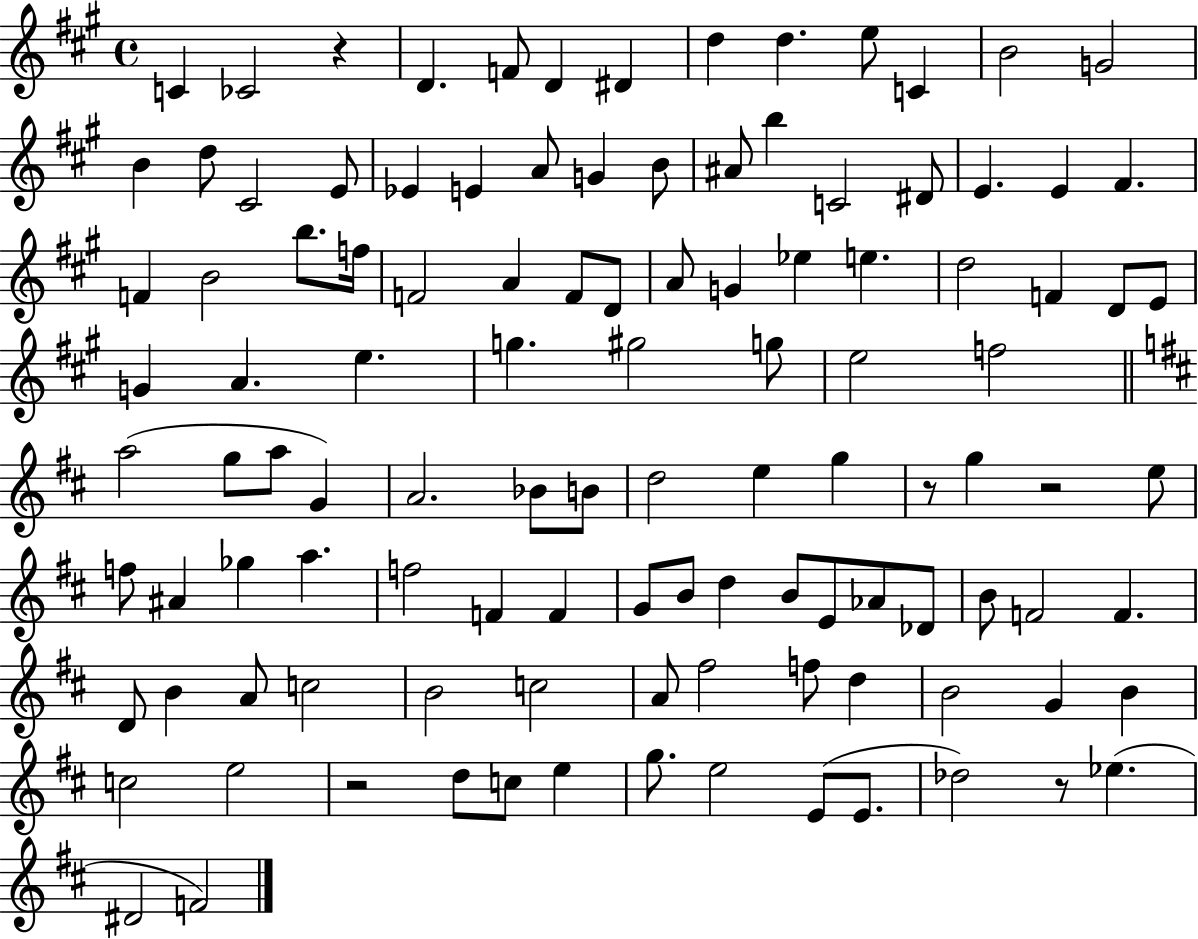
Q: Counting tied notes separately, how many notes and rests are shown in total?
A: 112